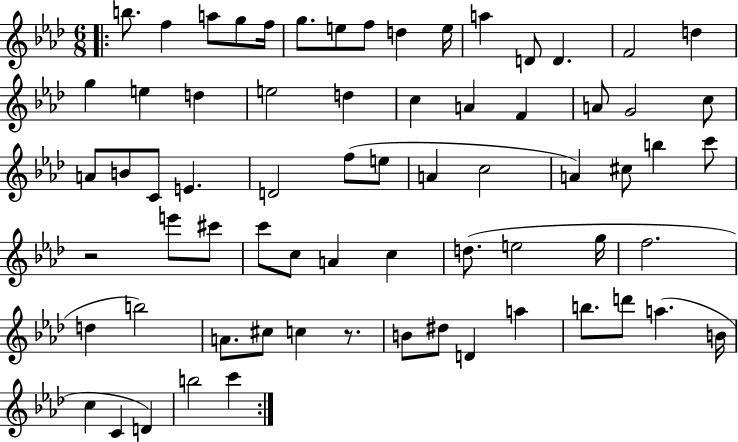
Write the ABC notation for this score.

X:1
T:
M:6/8
L:1/8
K:Ab
|: =b3/2 f2 =a g f/2 | g3/2 =e f =d2 =e/2 | =a2 =D =D3 | F4 =d2 |
g2 =e2 =d2 | =e4 =d2 | c2 =A2 F2 | =A G4 c |
=A =B C =E3 | =D4 (f =e | =A2 c4 | =A2) ^c =b2 =c' |
z4 =e' ^c' | c' c =A2 c2 | (=d3/2 =e4 g/2 | f6 |
=d2 =b4) | =A3/2 ^c =c2 z3/2 | =B ^d =D2 =a2 | =b3/2 =d' (=a3 =B/2 |
c2 C2 =D2) | =b4 c'2 :|